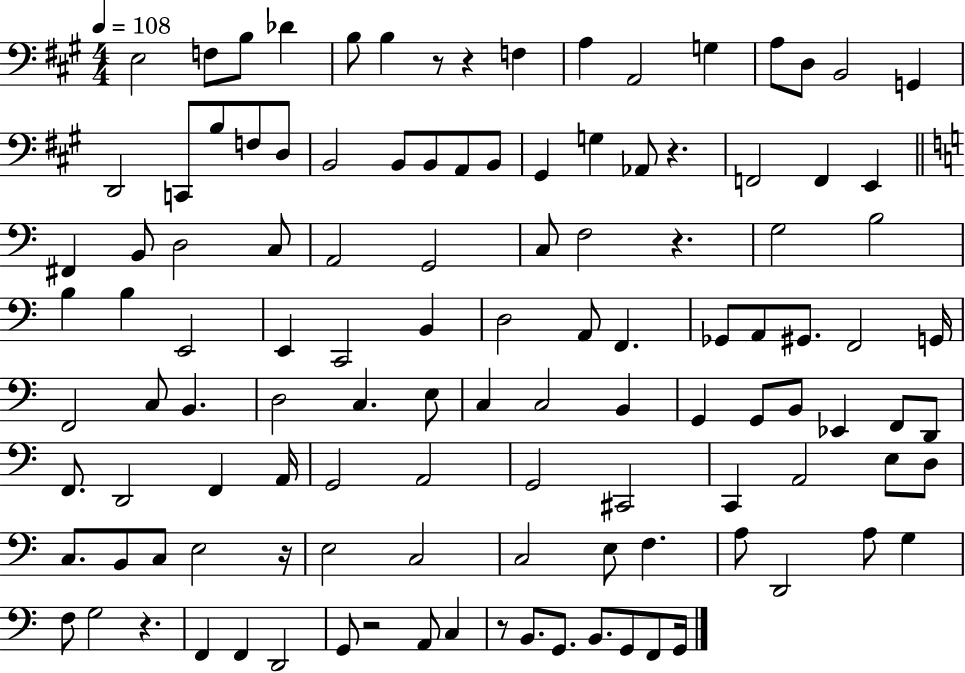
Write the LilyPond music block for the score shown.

{
  \clef bass
  \numericTimeSignature
  \time 4/4
  \key a \major
  \tempo 4 = 108
  e2 f8 b8 des'4 | b8 b4 r8 r4 f4 | a4 a,2 g4 | a8 d8 b,2 g,4 | \break d,2 c,8 b8 f8 d8 | b,2 b,8 b,8 a,8 b,8 | gis,4 g4 aes,8 r4. | f,2 f,4 e,4 | \break \bar "||" \break \key c \major fis,4 b,8 d2 c8 | a,2 g,2 | c8 f2 r4. | g2 b2 | \break b4 b4 e,2 | e,4 c,2 b,4 | d2 a,8 f,4. | ges,8 a,8 gis,8. f,2 g,16 | \break f,2 c8 b,4. | d2 c4. e8 | c4 c2 b,4 | g,4 g,8 b,8 ees,4 f,8 d,8 | \break f,8. d,2 f,4 a,16 | g,2 a,2 | g,2 cis,2 | c,4 a,2 e8 d8 | \break c8. b,8 c8 e2 r16 | e2 c2 | c2 e8 f4. | a8 d,2 a8 g4 | \break f8 g2 r4. | f,4 f,4 d,2 | g,8 r2 a,8 c4 | r8 b,8. g,8. b,8. g,8 f,8 g,16 | \break \bar "|."
}